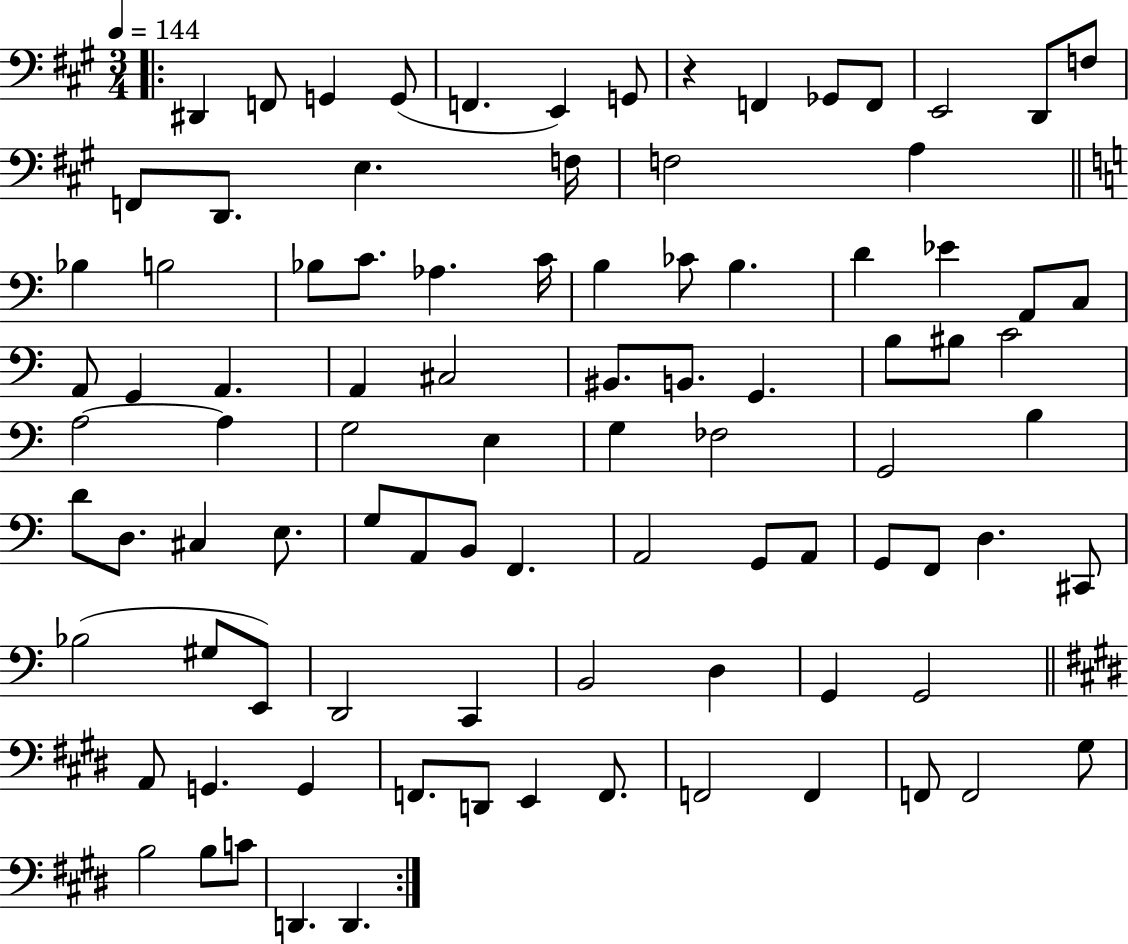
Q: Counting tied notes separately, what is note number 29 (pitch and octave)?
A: D4